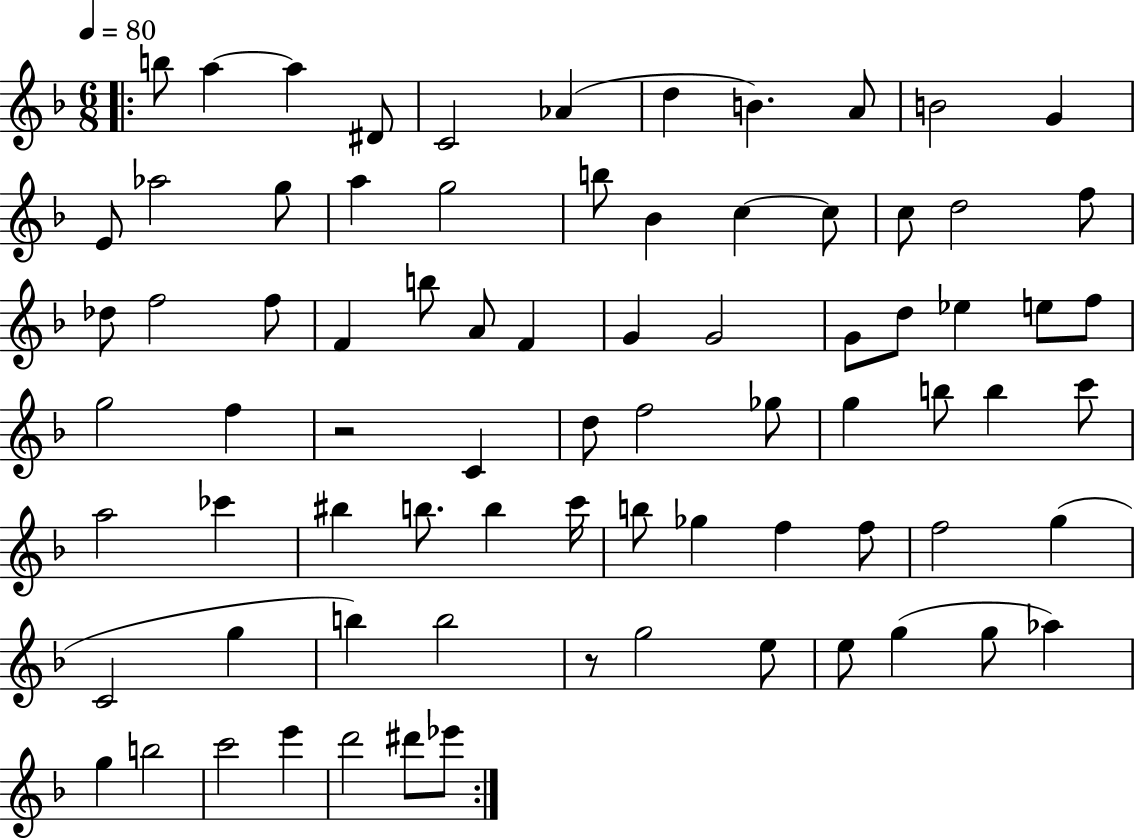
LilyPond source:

{
  \clef treble
  \numericTimeSignature
  \time 6/8
  \key f \major
  \tempo 4 = 80
  \repeat volta 2 { \bar ".|:" b''8 a''4~ a''4 dis'8 | c'2 aes'4( | d''4 b'4.) a'8 | b'2 g'4 | \break e'8 aes''2 g''8 | a''4 g''2 | b''8 bes'4 c''4~ c''8 | c''8 d''2 f''8 | \break des''8 f''2 f''8 | f'4 b''8 a'8 f'4 | g'4 g'2 | g'8 d''8 ees''4 e''8 f''8 | \break g''2 f''4 | r2 c'4 | d''8 f''2 ges''8 | g''4 b''8 b''4 c'''8 | \break a''2 ces'''4 | bis''4 b''8. b''4 c'''16 | b''8 ges''4 f''4 f''8 | f''2 g''4( | \break c'2 g''4 | b''4) b''2 | r8 g''2 e''8 | e''8 g''4( g''8 aes''4) | \break g''4 b''2 | c'''2 e'''4 | d'''2 dis'''8 ees'''8 | }
}